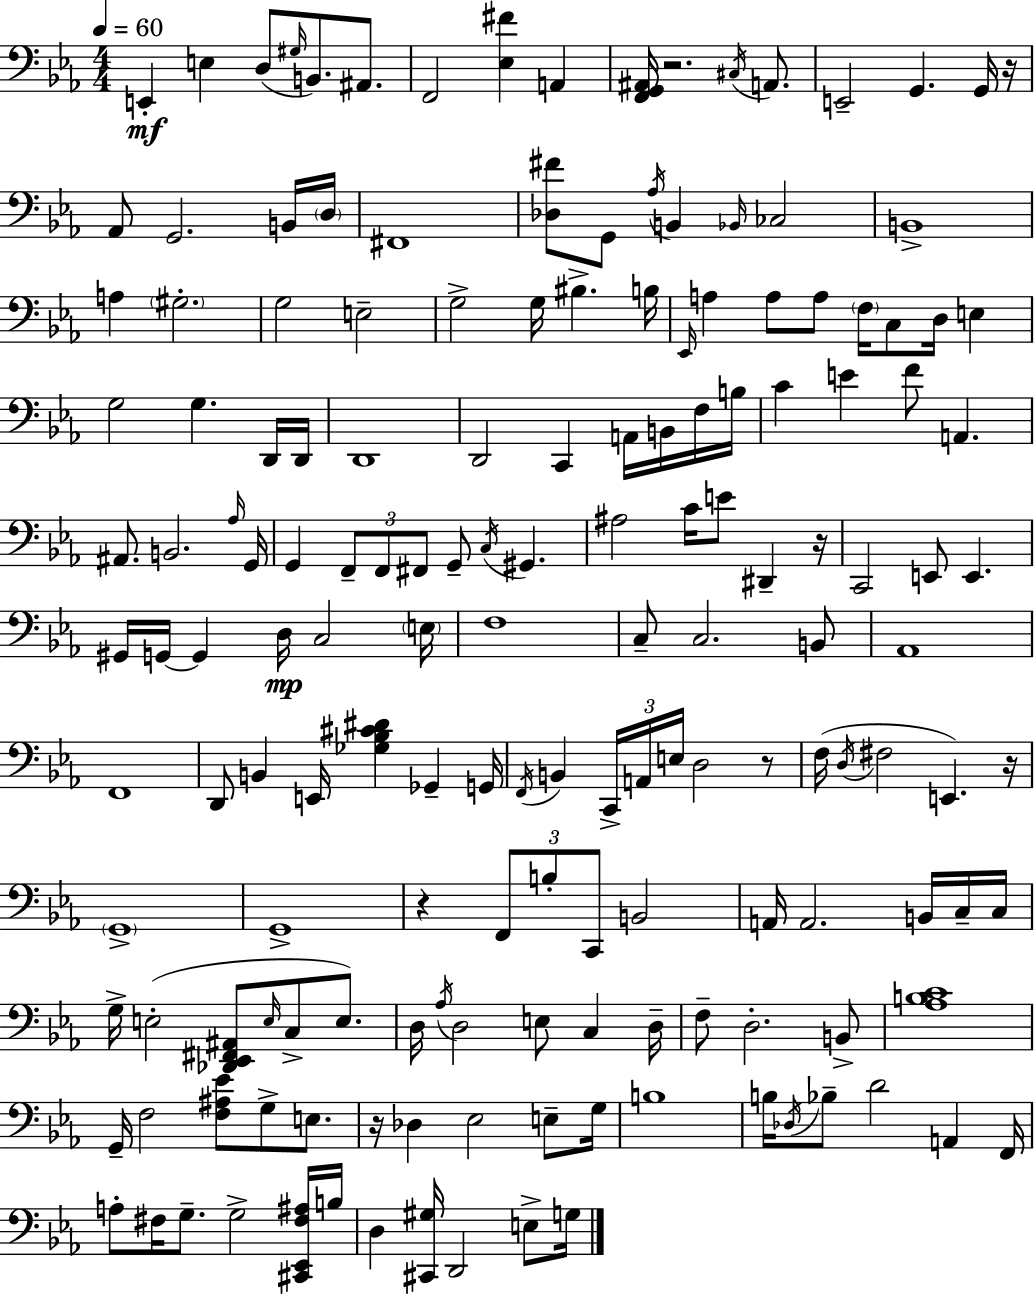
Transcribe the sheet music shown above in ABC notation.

X:1
T:
M:4/4
L:1/8
Q:1/4=60
K:Eb clef=bass
!mf!.=E,,2 =E,2 (D, {^G,/2} =B,,3/2) ^A,,3/2 | F,,4 [E,^F]2 =A,,2 | [F,,G,,^A,,]/2 z6 {/^C,/2} =A,,3/2 | !tenuto!=E,,4 G,,3 G,,/2 z/2 |
A,, G,,6 =B,,/2 D,/2 | ^F,,8 | [_D,^F] G,, {/A,/2} =B,,2 {_B,,/2} _C,4 | !accent!=B,,8 |
=A,2 .^G,6 | G,4 !tenuto!=E,4 | !accent!G,4 G,/2 !accent!^B,3 =B,/2 | {E,,/2} =A,2 =A, =A, F,/2 C, D,/2 =E,2 |
G,4 G,3 D,,/2 D,,/2 | D,,8 | D,,4 C,,2 =A,,/2 =B,,/2 F,/2 =B,/2 | C2 =E2 F =A,,3 |
^A,,3/2 =B,,6 {_A,/2} G,,/2 | G,,2 (3!tenuto!F,, F,, ^F,, !tenuto!G,, {/C,/2} ^G,,3 | ^A,4 C/2 =E !tenuto!^D,,2 z/2 | C,,4 =E,, =E,,3 |
^G,,/2 =G,,/2- =G,,2 !mp!D,/2 C,4 =E,/2 | F,8 | !tenuto!C, C,6 =B,, | A,,8 |
F,,8 | D,, =B,,2 =E,,/2 [_G,_B,^C^D]2 !tenuto!_G,,2 =G,,/2 | {/F,,/2} =B,,2 (3!accent!C,,/2 =A,,/2 =E,/2 D,4 z | (F,/2 {/D,/2} ^F,4 =E,,3) z/2 |
!accent!G,,8 | !accent!G,,8 | z2 (3F,, .=B, C,, =B,,4 | =A,,/2 =A,,6 =B,,/2 !tenuto!C,/2 C,/2 |
!accent!G,/2 (.=E,4 [_D,,_E,,^F,,^A,,] {=E,/2} !accent!C, =E,3/2) | D,/2 {/A,/2} D,4 =E, C,2 !tenuto!D,/2 | !tenuto!F, .D,6 !accent!=B,, | [A,=B,C]8 |
!tenuto!G,,/2 F,4 [F,^A,E] !accent!G, =E,3/2 | z/2 _D,2 E,4 !tenuto!=E, G,/2 | =B,8 | =B,/2 {/_D,/2} !tenuto!_B, =D4 =A,,2 F,,/2 |
.=A, ^F,/2 !tenuto!G,3/2 !accent!G,4 [^C,,E,,^F,^A,]/2 =B,/2 | D,2 [^C,,^G,]/2 D,,4 !accent!=E, =G,/2 |]